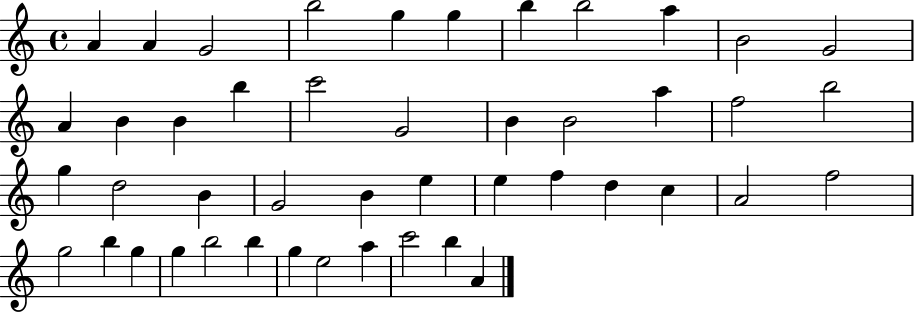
X:1
T:
M:C
L:1/8
K:C
A2 A2 G4 | b4 g2 g2 | b2 b4 a2 | B4 G4 |
A2 B2 B2 b2 | c'4 G4 | B2 B4 a2 | f4 b4 |
g2 d4 B2 | G4 B2 e2 | e2 f2 d2 c2 | A4 f4 |
g4 b2 g2 | g2 b4 b2 | g2 e4 a2 | c'4 b2 A2 |]